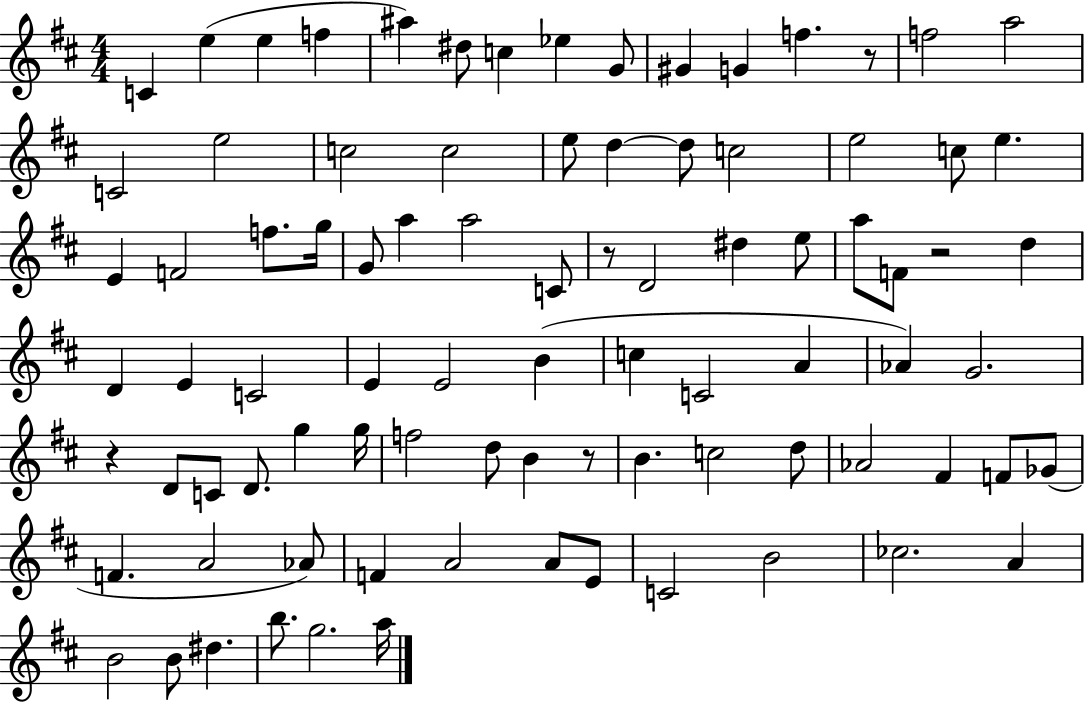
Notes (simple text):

C4/q E5/q E5/q F5/q A#5/q D#5/e C5/q Eb5/q G4/e G#4/q G4/q F5/q. R/e F5/h A5/h C4/h E5/h C5/h C5/h E5/e D5/q D5/e C5/h E5/h C5/e E5/q. E4/q F4/h F5/e. G5/s G4/e A5/q A5/h C4/e R/e D4/h D#5/q E5/e A5/e F4/e R/h D5/q D4/q E4/q C4/h E4/q E4/h B4/q C5/q C4/h A4/q Ab4/q G4/h. R/q D4/e C4/e D4/e. G5/q G5/s F5/h D5/e B4/q R/e B4/q. C5/h D5/e Ab4/h F#4/q F4/e Gb4/e F4/q. A4/h Ab4/e F4/q A4/h A4/e E4/e C4/h B4/h Cb5/h. A4/q B4/h B4/e D#5/q. B5/e. G5/h. A5/s